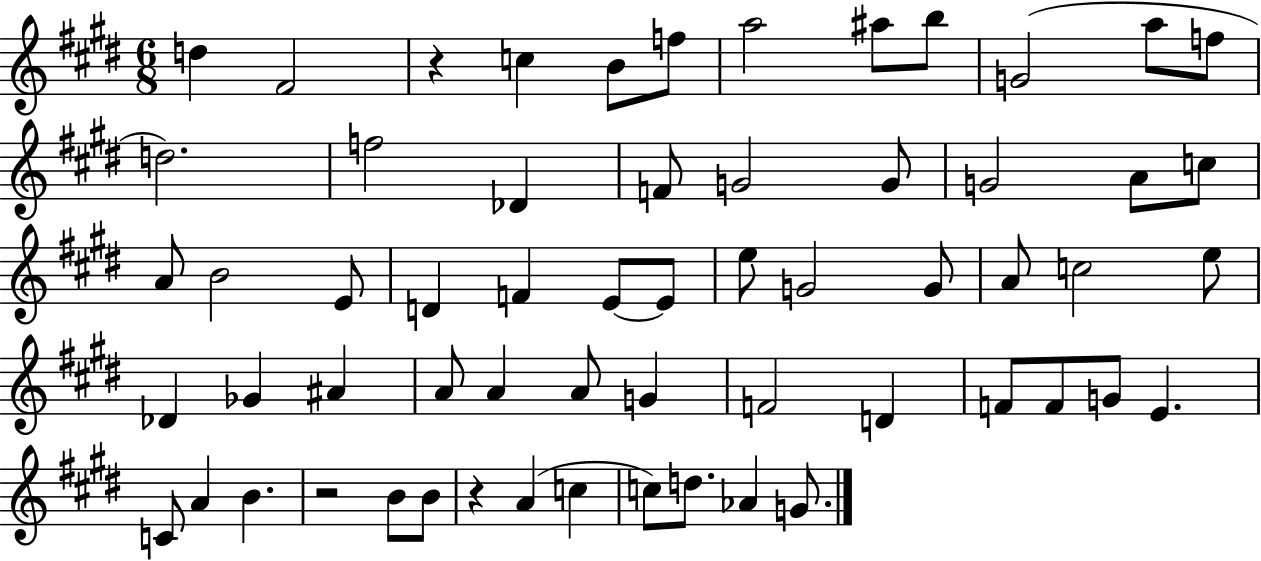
{
  \clef treble
  \numericTimeSignature
  \time 6/8
  \key e \major
  d''4 fis'2 | r4 c''4 b'8 f''8 | a''2 ais''8 b''8 | g'2( a''8 f''8 | \break d''2.) | f''2 des'4 | f'8 g'2 g'8 | g'2 a'8 c''8 | \break a'8 b'2 e'8 | d'4 f'4 e'8~ e'8 | e''8 g'2 g'8 | a'8 c''2 e''8 | \break des'4 ges'4 ais'4 | a'8 a'4 a'8 g'4 | f'2 d'4 | f'8 f'8 g'8 e'4. | \break c'8 a'4 b'4. | r2 b'8 b'8 | r4 a'4( c''4 | c''8) d''8. aes'4 g'8. | \break \bar "|."
}